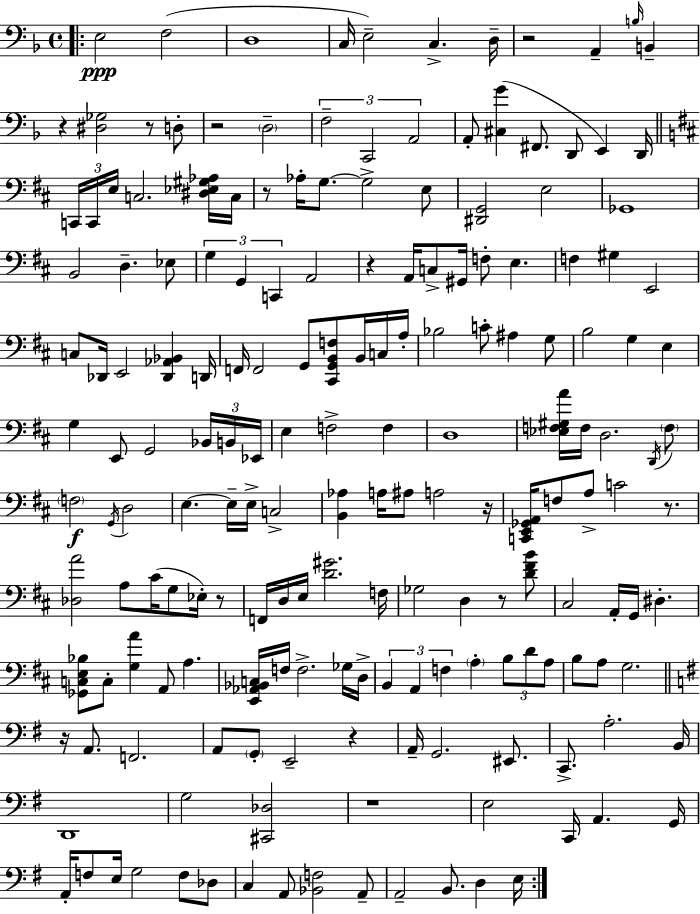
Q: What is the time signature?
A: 4/4